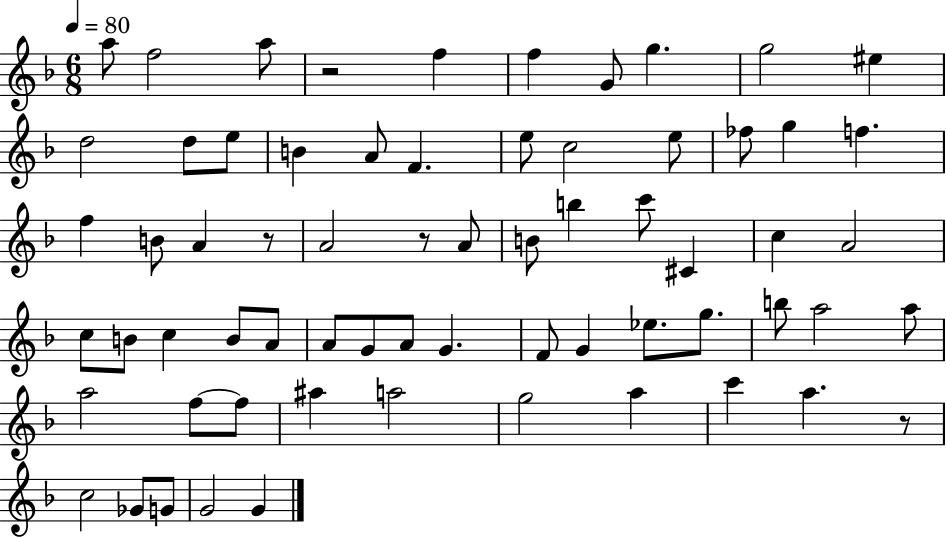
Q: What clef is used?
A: treble